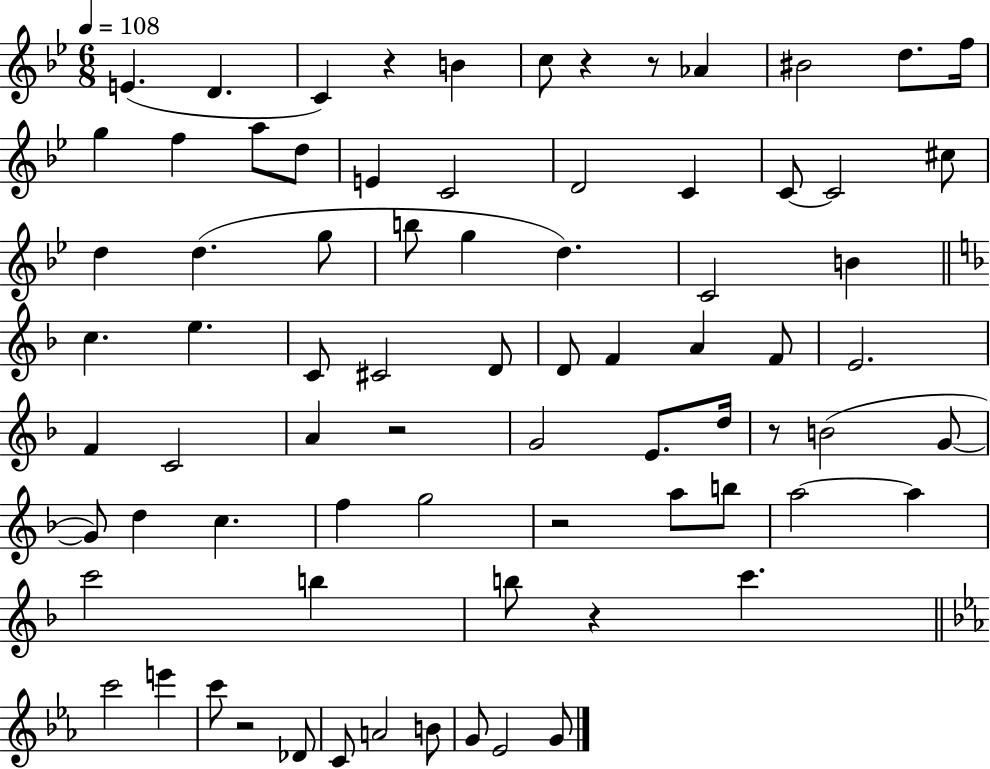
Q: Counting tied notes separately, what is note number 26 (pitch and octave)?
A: D5